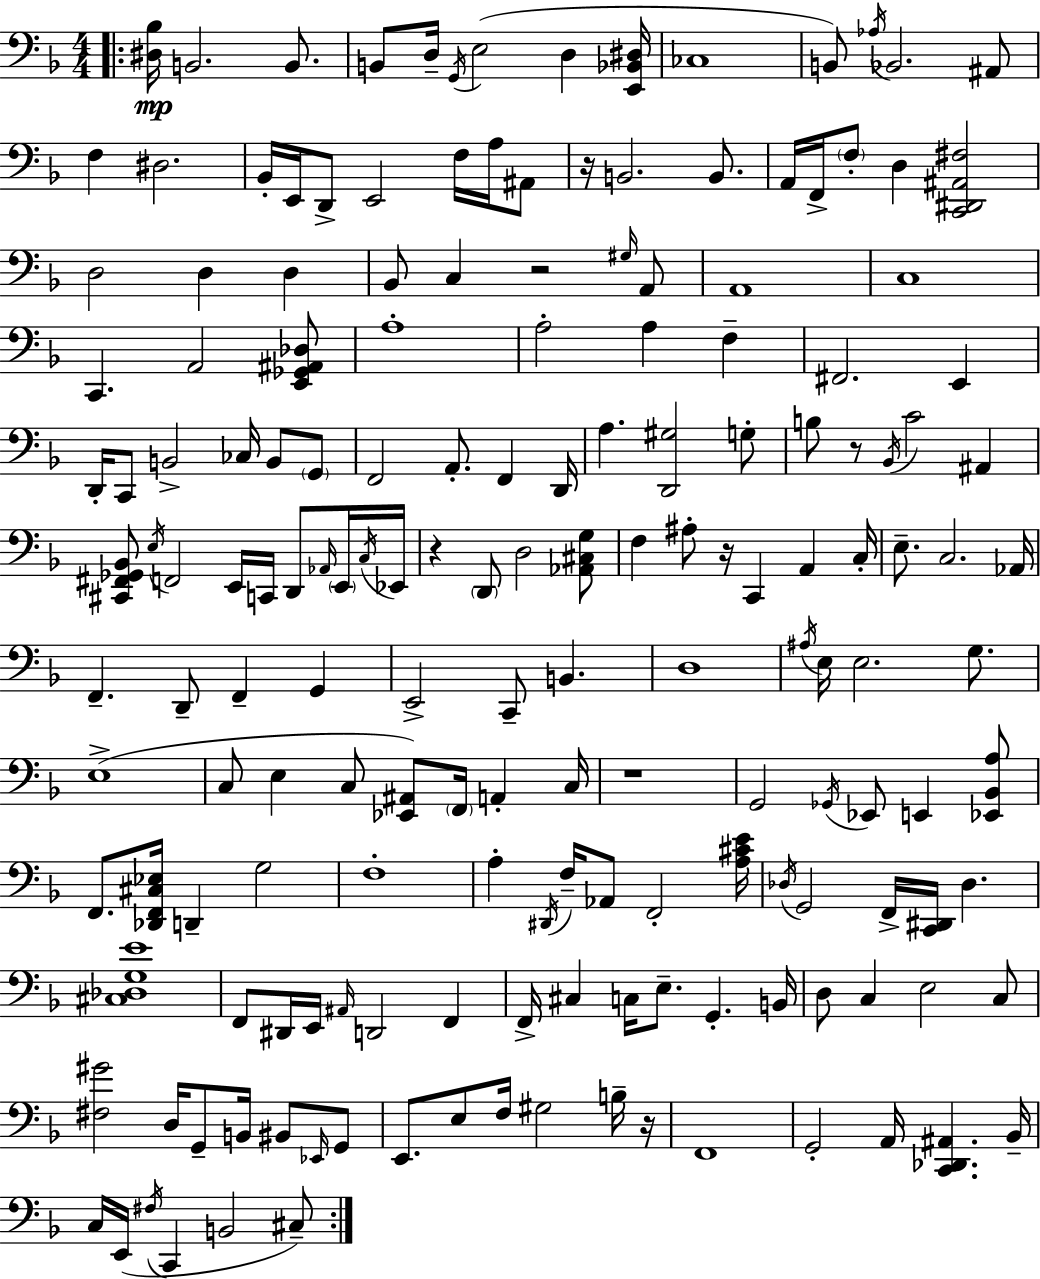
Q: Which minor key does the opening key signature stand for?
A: D minor